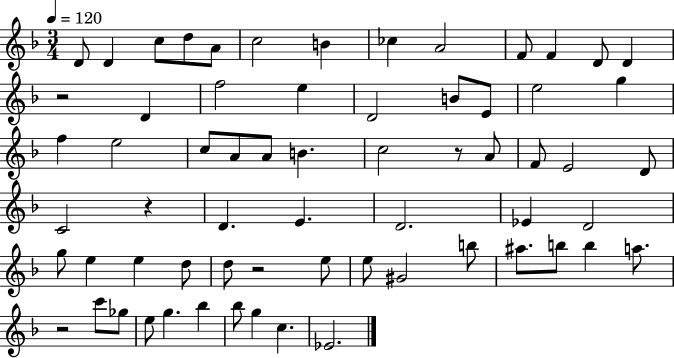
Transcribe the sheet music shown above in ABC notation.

X:1
T:
M:3/4
L:1/8
Q:1/4=120
K:F
D D2 c d A | c4 =B2 | _c2 A4 | F F2 D D2 |
z4 D2 | f4 e2 | D4 =B E | e4 g2 |
f2 e4 | c A A =B3 | c4 z A | F E4 D |
C4 z2 | D3 E3 | D6 | _E2 D4 |
g e2 e2 d | d z4 e | e ^G4 =b | ^a3/2 =b =b2 =a3/2 |
z4 c' _g | e g3 b2 | b g2 c3 | _E6 |]